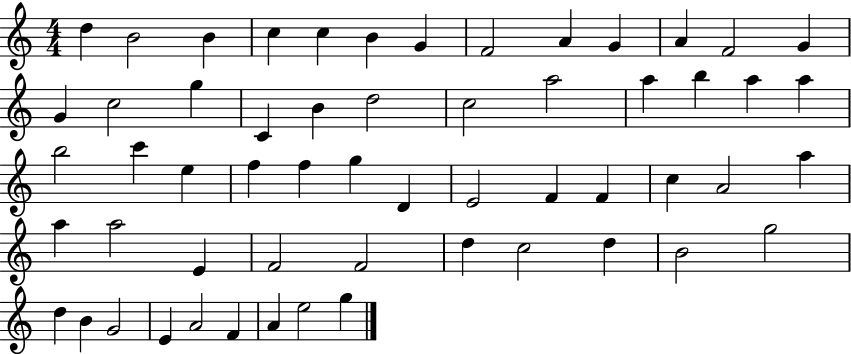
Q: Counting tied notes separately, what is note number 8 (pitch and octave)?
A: F4